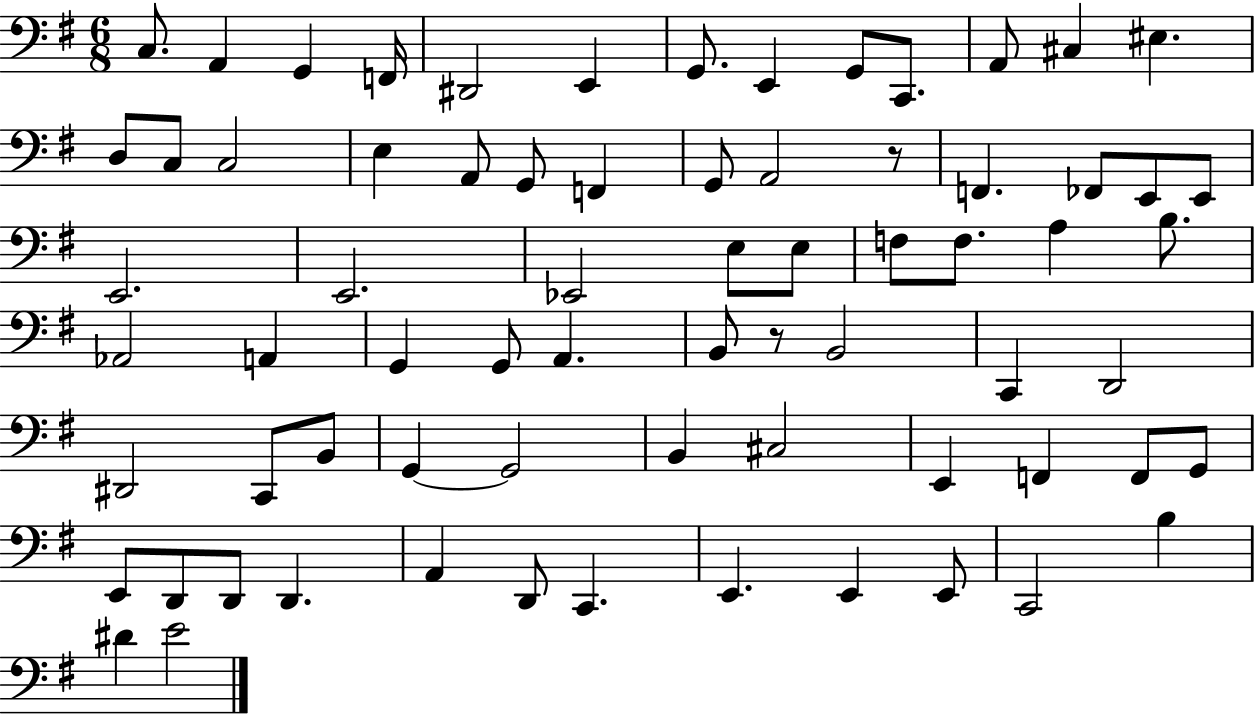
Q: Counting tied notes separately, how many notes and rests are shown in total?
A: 71